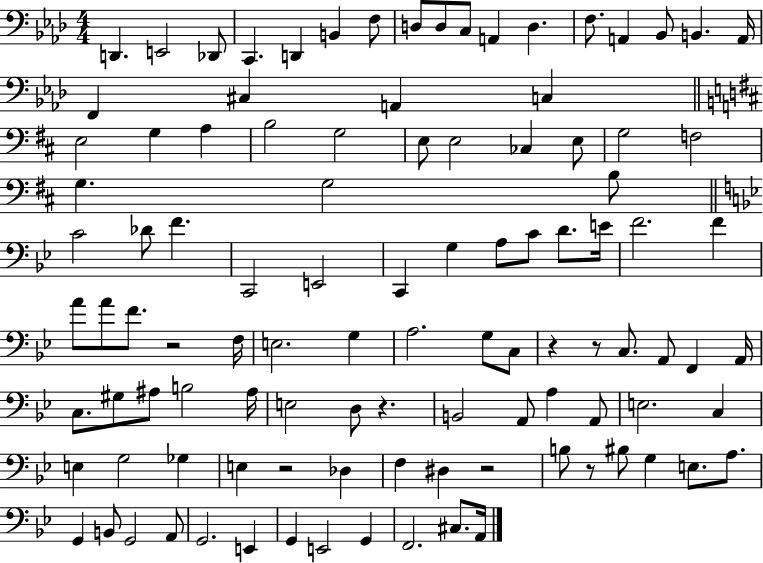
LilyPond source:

{
  \clef bass
  \numericTimeSignature
  \time 4/4
  \key aes \major
  d,4. e,2 des,8 | c,4. d,4 b,4 f8 | d8 d8 c8 a,4 d4. | f8. a,4 bes,8 b,4. a,16 | \break f,4 cis4 a,4 c4 | \bar "||" \break \key d \major e2 g4 a4 | b2 g2 | e8 e2 ces4 e8 | g2 f2 | \break g4. g2 b8 | \bar "||" \break \key bes \major c'2 des'8 f'4. | c,2 e,2 | c,4 g4 a8 c'8 d'8. e'16 | f'2. f'4 | \break a'8 a'8 f'8. r2 f16 | e2. g4 | a2. g8 c8 | r4 r8 c8. a,8 f,4 a,16 | \break c8. gis8 ais8 b2 ais16 | e2 d8 r4. | b,2 a,8 a4 a,8 | e2. c4 | \break e4 g2 ges4 | e4 r2 des4 | f4 dis4 r2 | b8 r8 bis8 g4 e8. a8. | \break g,4 b,8 g,2 a,8 | g,2. e,4 | g,4 e,2 g,4 | f,2. cis8. a,16 | \break \bar "|."
}